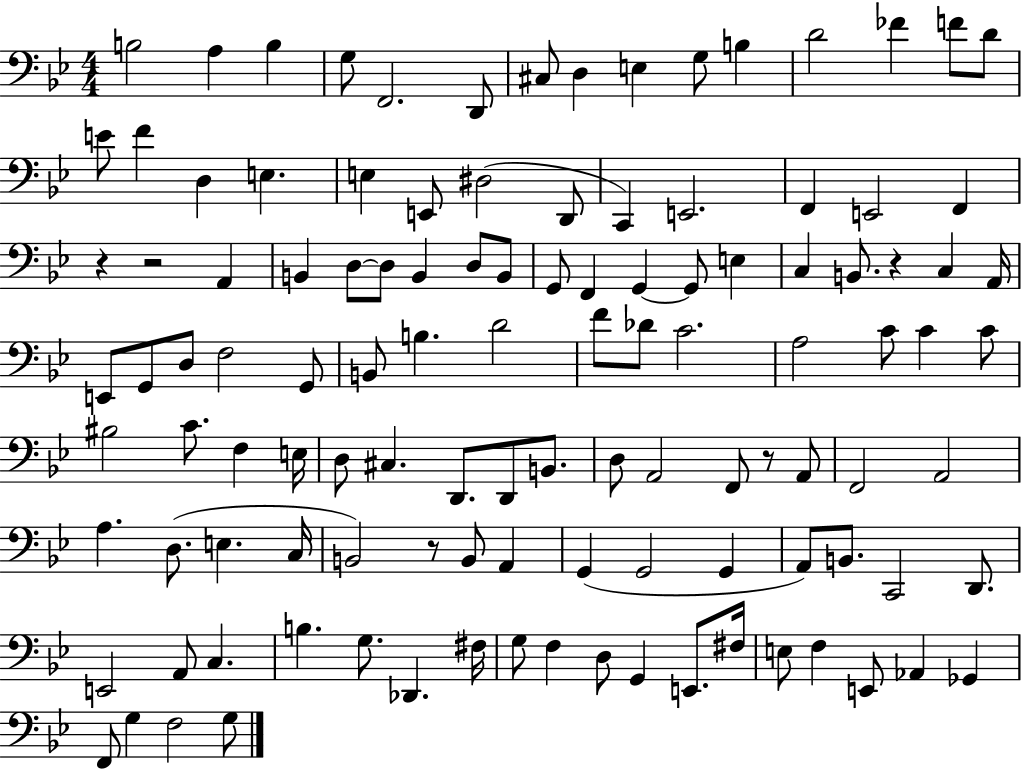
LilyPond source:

{
  \clef bass
  \numericTimeSignature
  \time 4/4
  \key bes \major
  b2 a4 b4 | g8 f,2. d,8 | cis8 d4 e4 g8 b4 | d'2 fes'4 f'8 d'8 | \break e'8 f'4 d4 e4. | e4 e,8 dis2( d,8 | c,4) e,2. | f,4 e,2 f,4 | \break r4 r2 a,4 | b,4 d8~ d8 b,4 d8 b,8 | g,8 f,4 g,4~ g,8 e4 | c4 b,8. r4 c4 a,16 | \break e,8 g,8 d8 f2 g,8 | b,8 b4. d'2 | f'8 des'8 c'2. | a2 c'8 c'4 c'8 | \break bis2 c'8. f4 e16 | d8 cis4. d,8. d,8 b,8. | d8 a,2 f,8 r8 a,8 | f,2 a,2 | \break a4. d8.( e4. c16 | b,2) r8 b,8 a,4 | g,4( g,2 g,4 | a,8) b,8. c,2 d,8. | \break e,2 a,8 c4. | b4. g8. des,4. fis16 | g8 f4 d8 g,4 e,8. fis16 | e8 f4 e,8 aes,4 ges,4 | \break f,8 g4 f2 g8 | \bar "|."
}